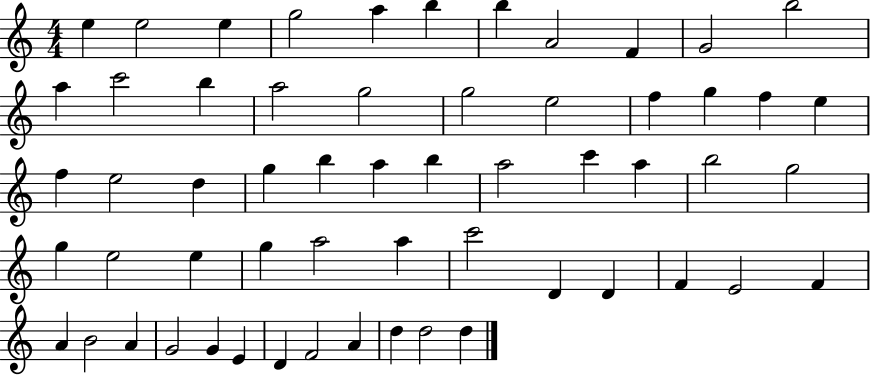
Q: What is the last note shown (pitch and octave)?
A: D5